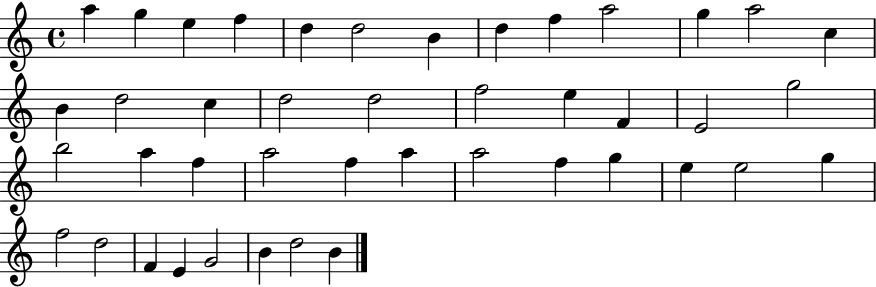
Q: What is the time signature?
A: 4/4